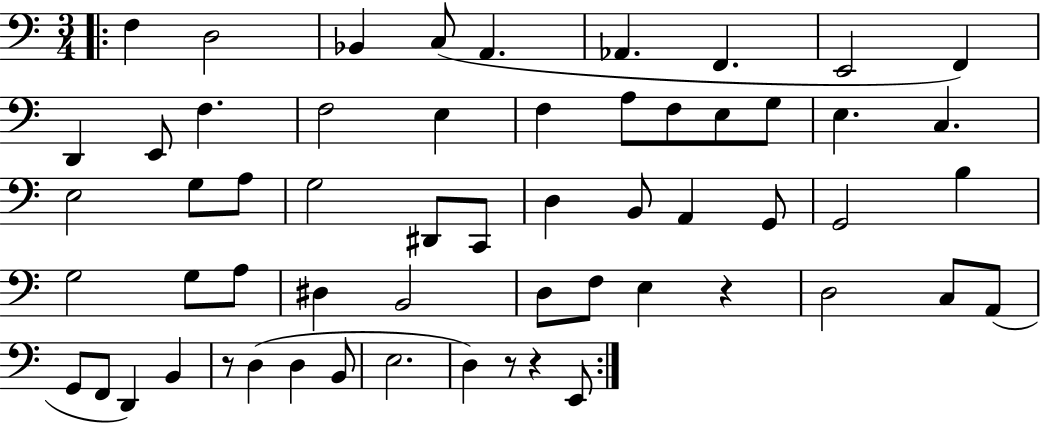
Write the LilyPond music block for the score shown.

{
  \clef bass
  \numericTimeSignature
  \time 3/4
  \key c \major
  \repeat volta 2 { \bar ".|:" f4 d2 | bes,4 c8( a,4. | aes,4. f,4. | e,2 f,4) | \break d,4 e,8 f4. | f2 e4 | f4 a8 f8 e8 g8 | e4. c4. | \break e2 g8 a8 | g2 dis,8 c,8 | d4 b,8 a,4 g,8 | g,2 b4 | \break g2 g8 a8 | dis4 b,2 | d8 f8 e4 r4 | d2 c8 a,8( | \break g,8 f,8 d,4) b,4 | r8 d4( d4 b,8 | e2. | d4) r8 r4 e,8 | \break }
}